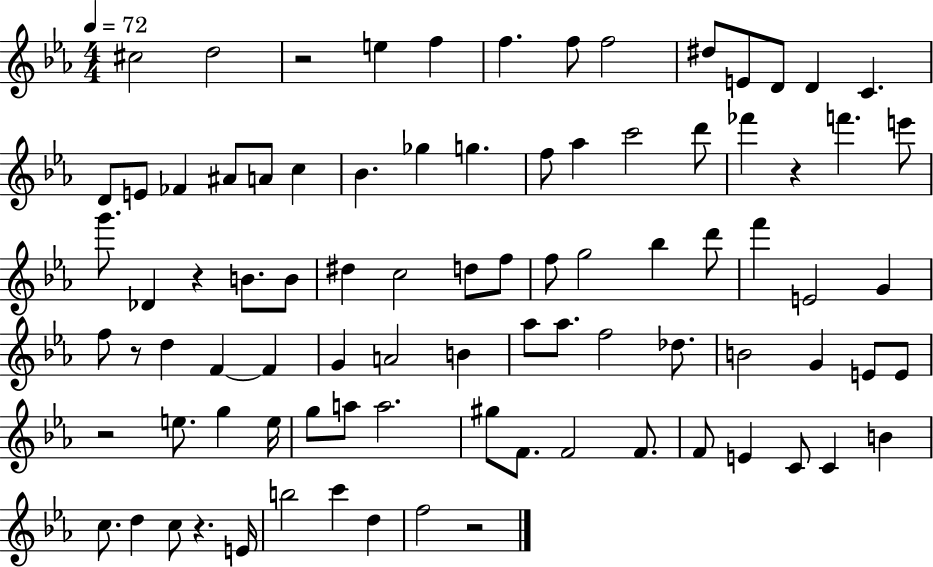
X:1
T:
M:4/4
L:1/8
Q:1/4=72
K:Eb
^c4 d4 | z4 =e2 f2 | f3 f f4 | ^d =E =D =D2 C3 |
D =E _F2 ^A =A c2 | B3 _g2 =g3 | f a2 c'4 d' | _f'2 z2 =f'3 =e' |
g'3/2 _D2 z2 =B3/2 =B | ^d2 c4 =d f | f g4 b2 d' | f'2 =E4 G2 |
f z d2 F2- F2 | G2 =A4 =B2 | a a3/2 f4 _d3/2 | =B4 G2 =E =E |
z4 =e3/2 g2 =e/2 | g =a =a6 | ^g F3/2 F4 F3/2 | F =E2 C C2 =B2 |
c3/2 d2 c z3 =E/2 | =b4 c'2 d2 | f4 z4 |]